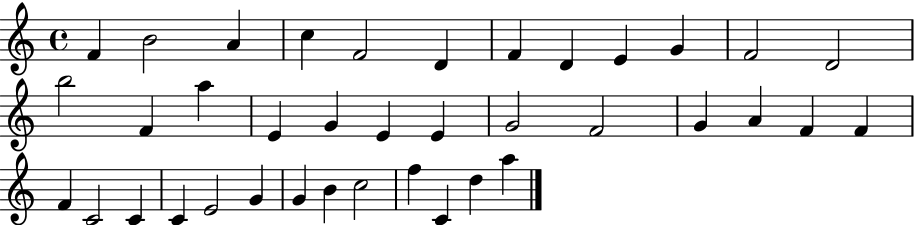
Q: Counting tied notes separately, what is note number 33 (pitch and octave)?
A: B4